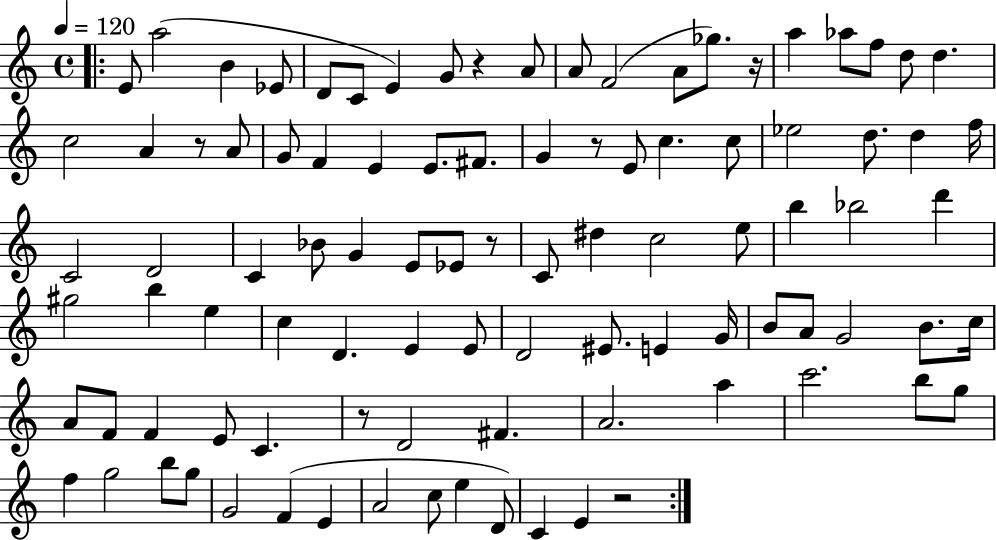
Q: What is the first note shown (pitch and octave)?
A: E4